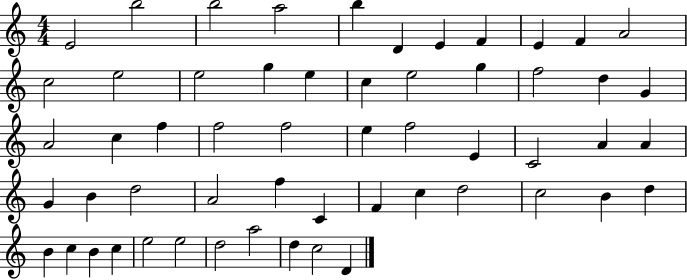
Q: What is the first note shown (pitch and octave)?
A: E4